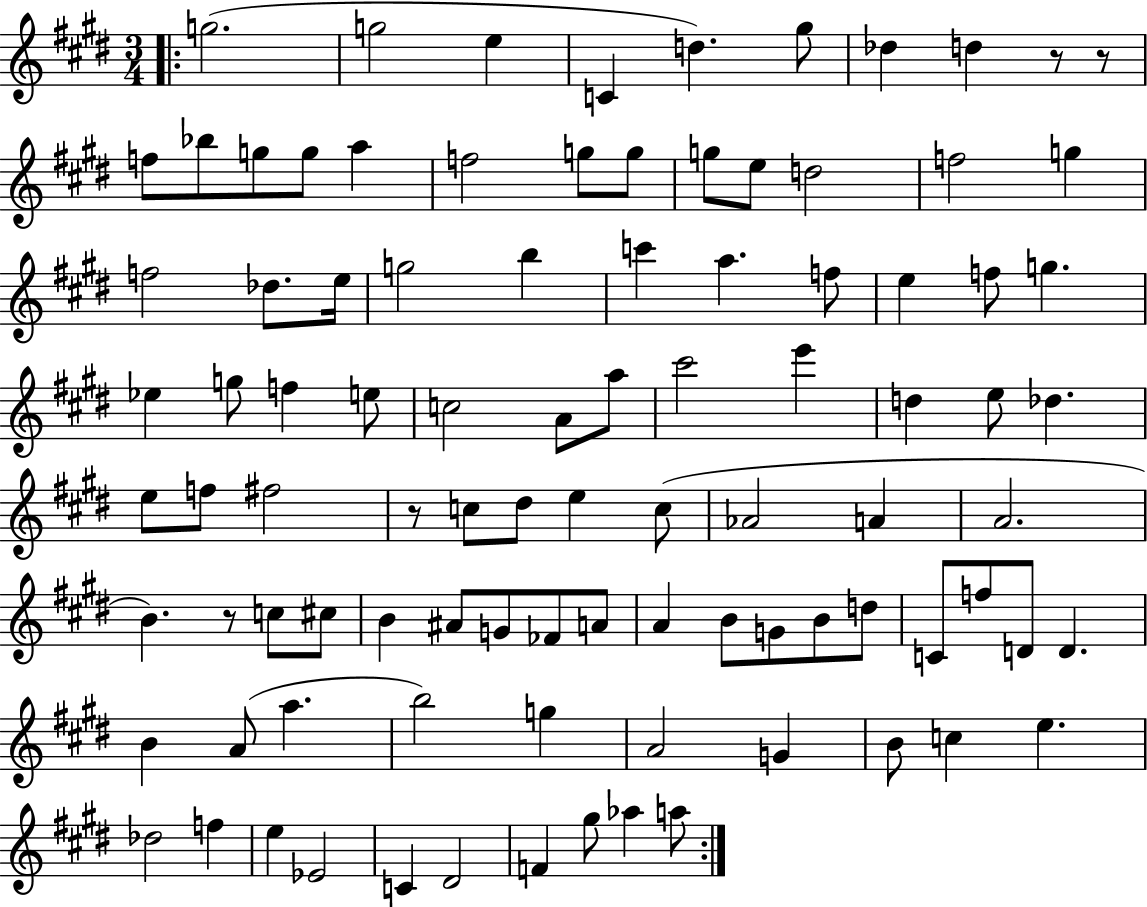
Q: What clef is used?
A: treble